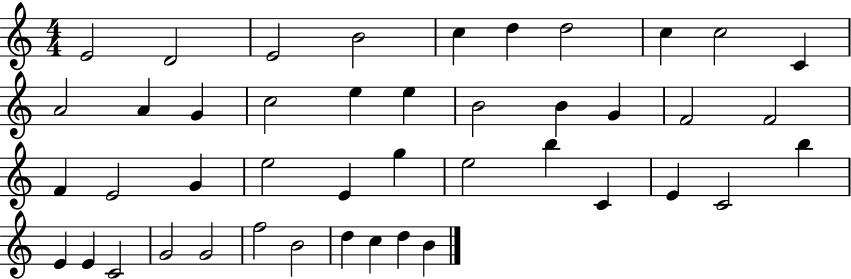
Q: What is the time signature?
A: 4/4